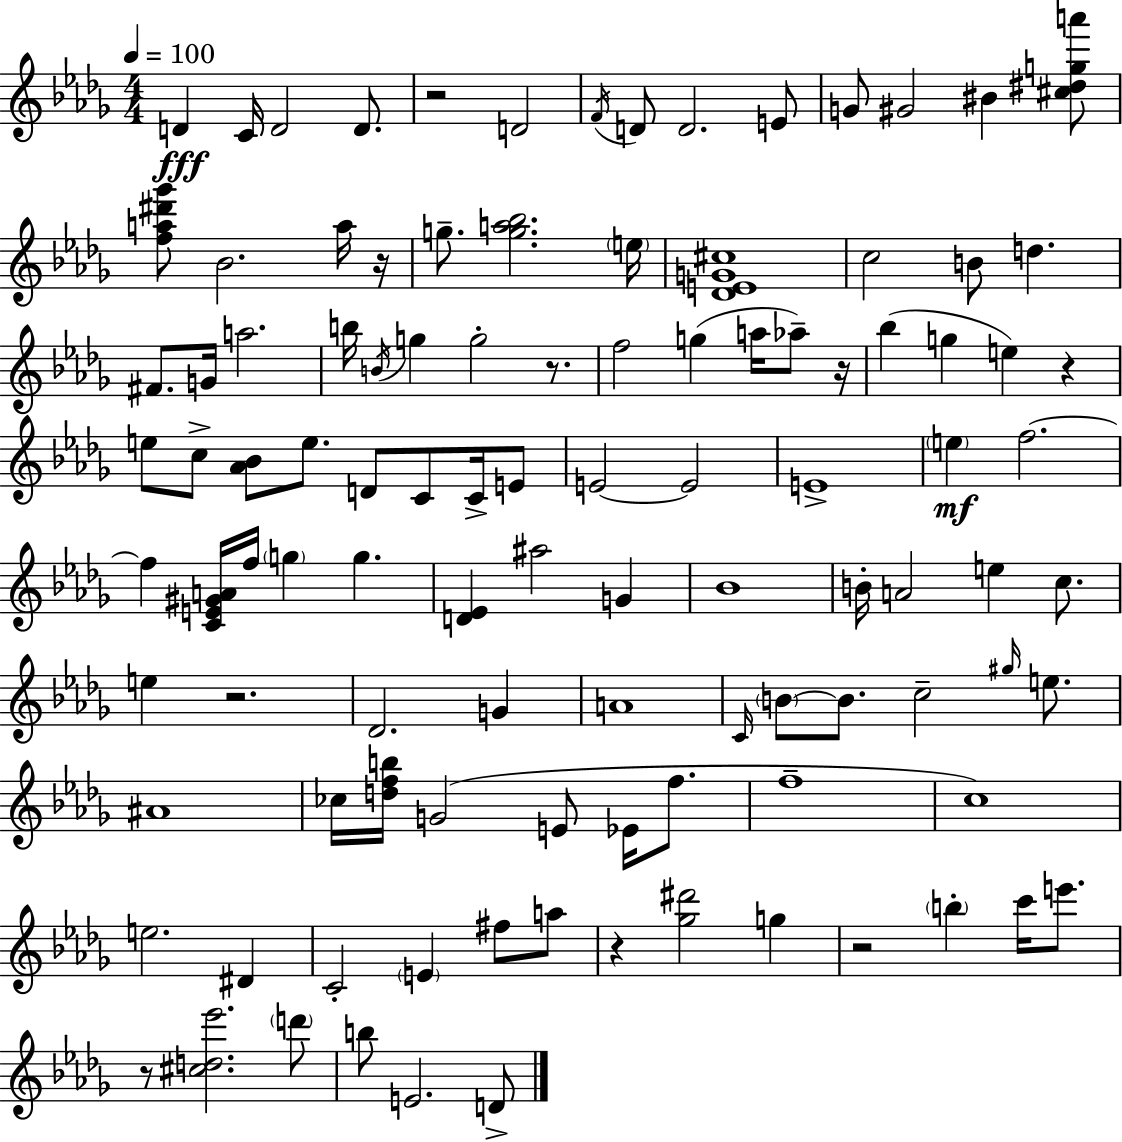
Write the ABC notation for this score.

X:1
T:
M:4/4
L:1/8
Q:1/4=100
K:Bbm
!fff!=D2 C/2 =D4 =D3/2 | z4 =D4 | {/F/2} =D =D6 =E | =G ^G4 ^B2 [^c^d=g=a'] |
[f=a^d'g'] B6 =a/2 z/2 | !tenuto!=g3/2 [=g=ab]6 =e/2 | [D=E=G^c]8 | c4 =B =d3 |
^F3/2 =G/2 =a6 | =b/2 {/=B/2} =g2 .=g4 z3/2 | f4 (=g2 =a/2 !tenuto!_a) z/2 | (b2 =g2 =e2) z2 |
=e !accent!c [AB] =e3/2 =D C !accent!C/2 =E | =E4- =E4 | !accent!=E8 | !mf!=e2 f6- |
f2 [C=E^G=A]/2 f/2 =g2 =g3 | [=DE]2 ^a4 =G2 | B8 | .=B/2 =A4 =e2 c3/2 |
=e2 z6 | D6 =G2 | =A8 | {C/2} =B- =B3/2 !tenuto!c4 {^g/2} =e3/2 |
^A8 | _c/2 [=df=b]/2 (=G4 =E _E/2 f3/2 | !tenuto!f8 | c8) |
=e6 ^D2 | .C4 =E2 ^f =a | z2 [g^d']4 =g2 | z4 .=b2 c'/2 =e'3/2 |
z [^c=de']6 =d' | =b =E6 !accent!=D |]